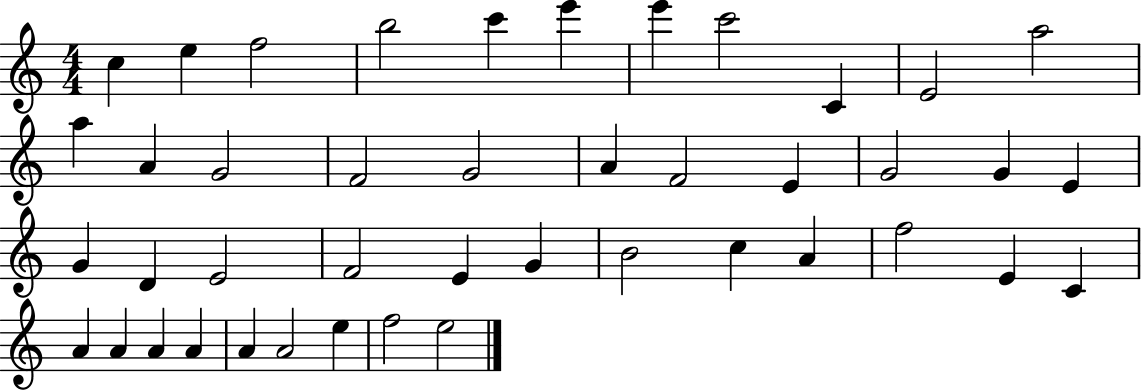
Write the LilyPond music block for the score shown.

{
  \clef treble
  \numericTimeSignature
  \time 4/4
  \key c \major
  c''4 e''4 f''2 | b''2 c'''4 e'''4 | e'''4 c'''2 c'4 | e'2 a''2 | \break a''4 a'4 g'2 | f'2 g'2 | a'4 f'2 e'4 | g'2 g'4 e'4 | \break g'4 d'4 e'2 | f'2 e'4 g'4 | b'2 c''4 a'4 | f''2 e'4 c'4 | \break a'4 a'4 a'4 a'4 | a'4 a'2 e''4 | f''2 e''2 | \bar "|."
}